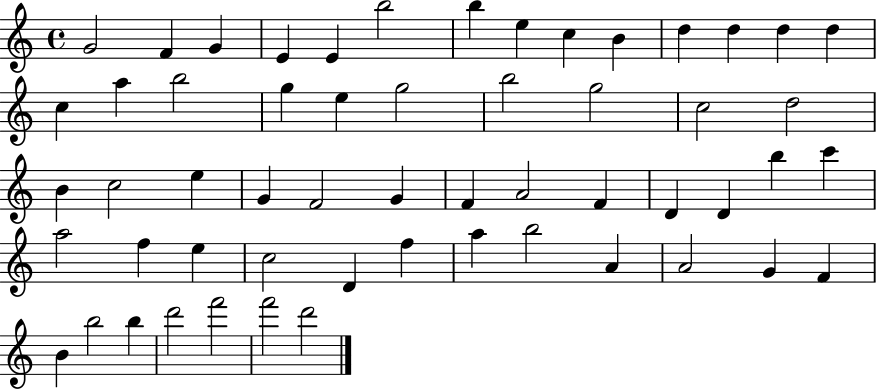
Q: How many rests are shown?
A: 0